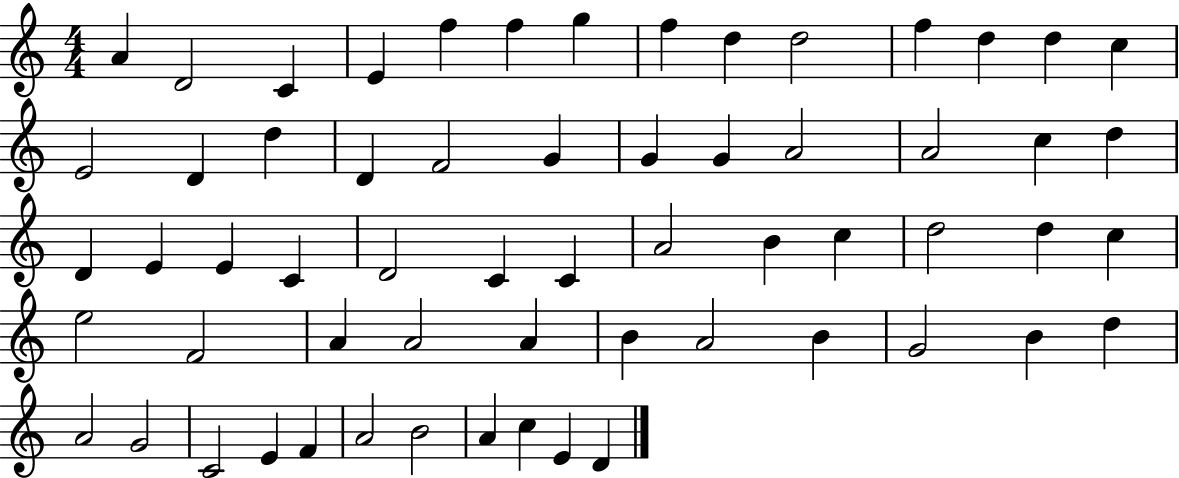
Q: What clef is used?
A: treble